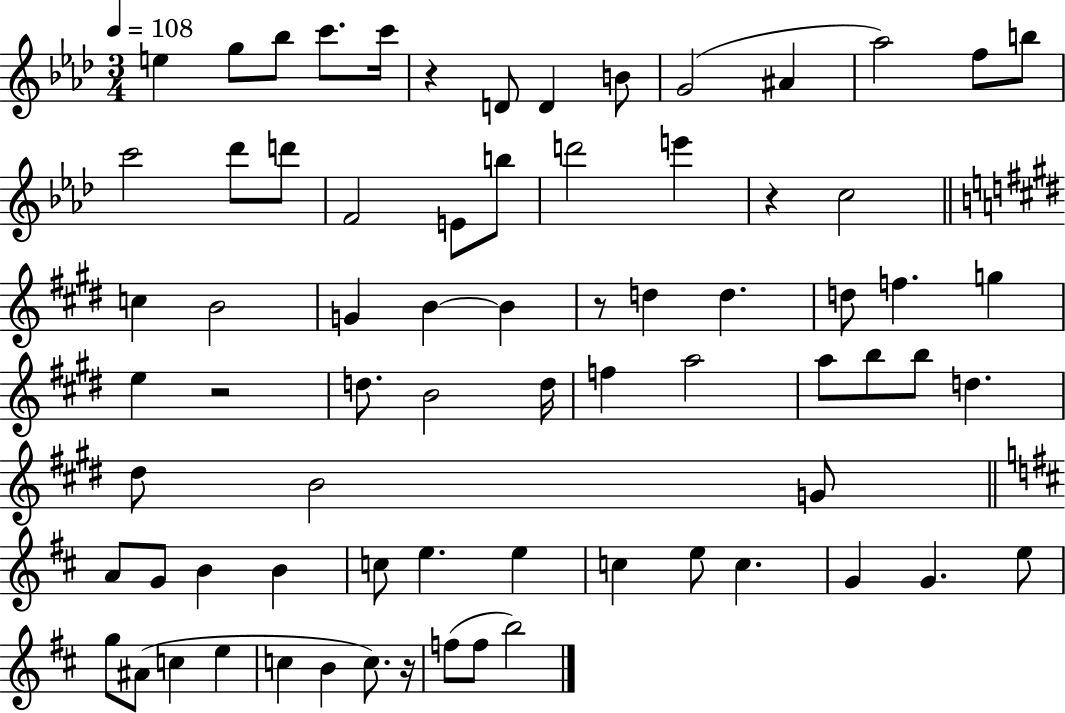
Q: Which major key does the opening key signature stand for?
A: Ab major